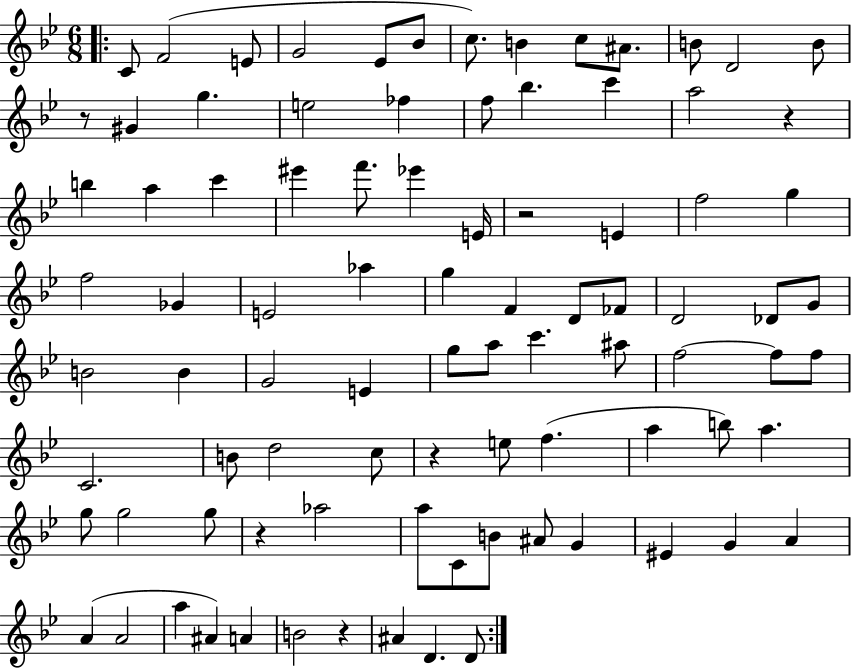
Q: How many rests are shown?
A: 6